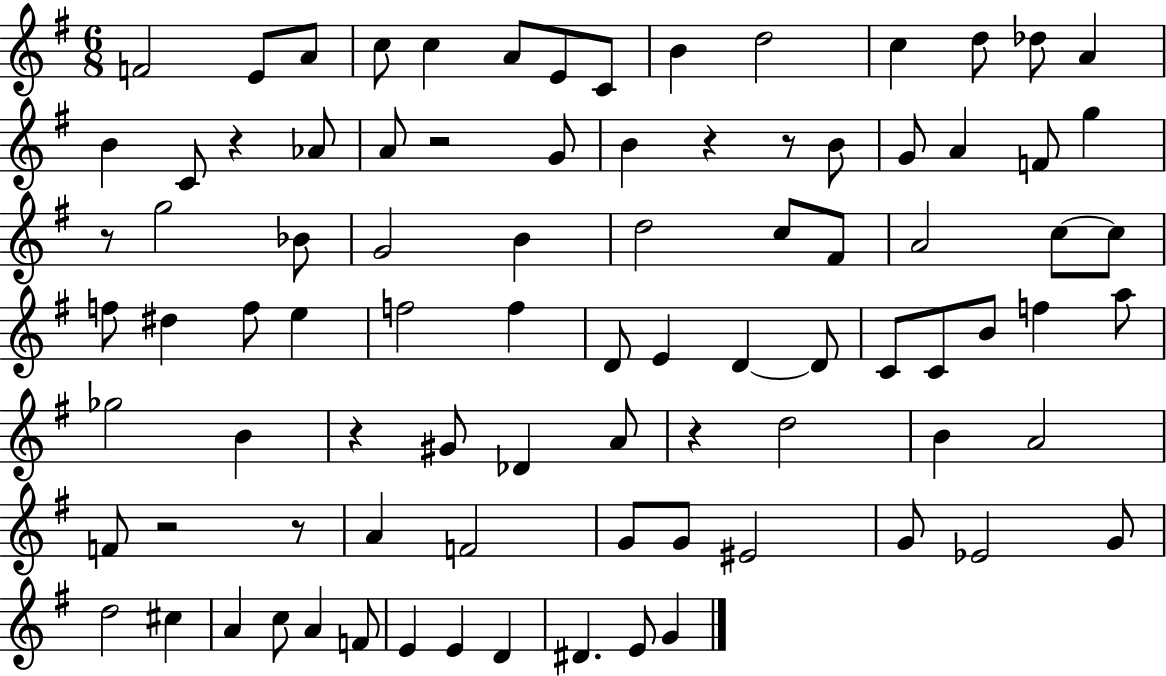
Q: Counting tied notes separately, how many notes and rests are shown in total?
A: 88